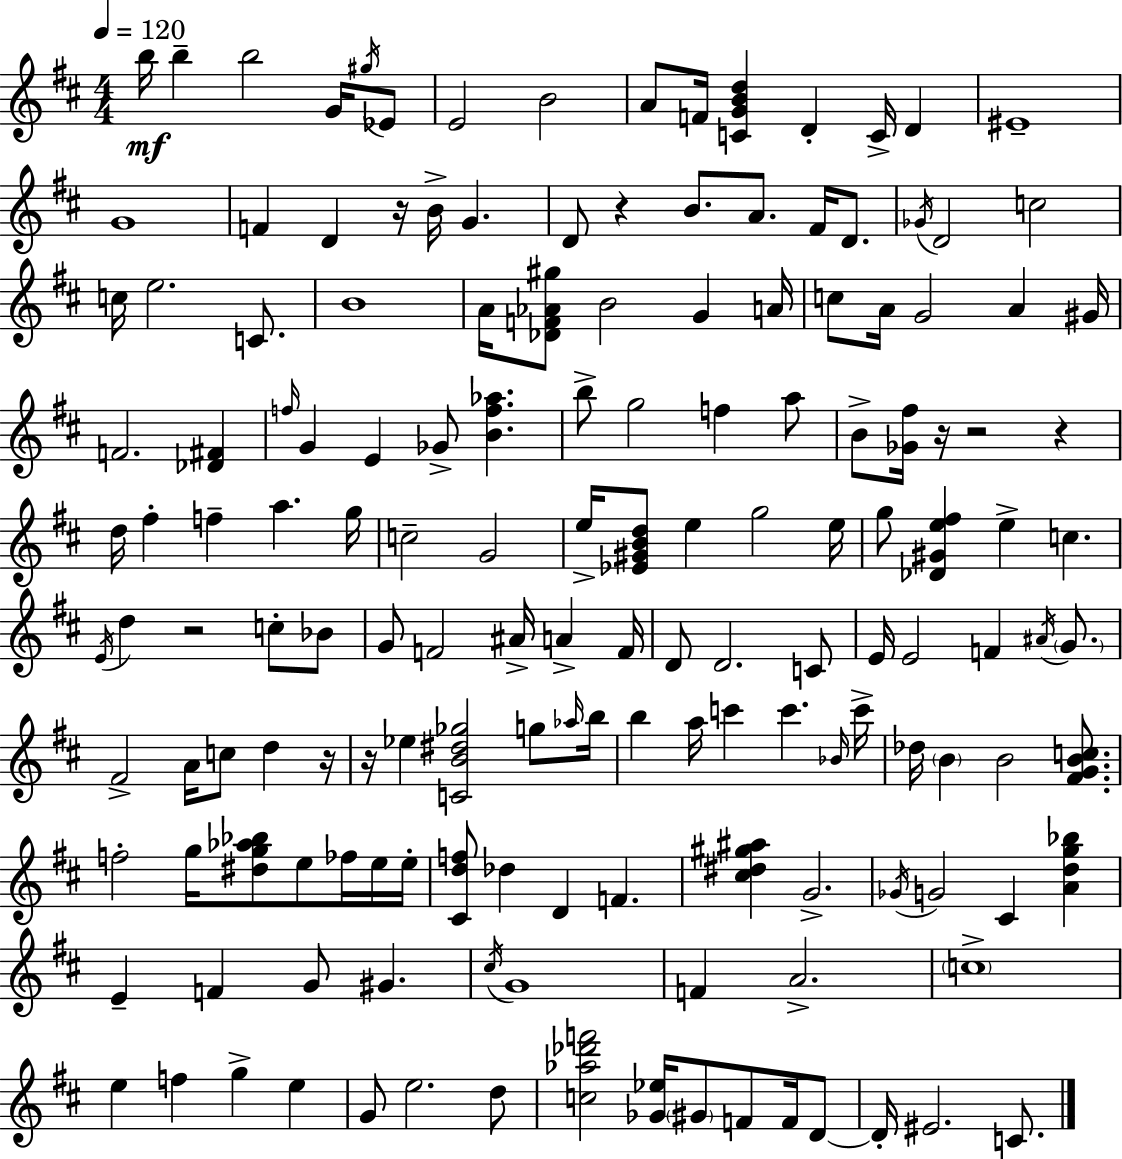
{
  \clef treble
  \numericTimeSignature
  \time 4/4
  \key d \major
  \tempo 4 = 120
  b''16\mf b''4-- b''2 g'16 \acciaccatura { gis''16 } ees'8 | e'2 b'2 | a'8 f'16 <c' g' b' d''>4 d'4-. c'16-> d'4 | eis'1-- | \break g'1 | f'4 d'4 r16 b'16-> g'4. | d'8 r4 b'8. a'8. fis'16 d'8. | \acciaccatura { ges'16 } d'2 c''2 | \break c''16 e''2. c'8. | b'1 | a'16 <des' f' aes' gis''>8 b'2 g'4 a'16 | c''8 a'16 g'2 a'4 gis'16 | \break f'2. <des' fis'>4 | \grace { f''16 } g'4 e'4 ges'8-> <b' f'' aes''>4. | b''8-> g''2 f''4 a''8 | b'8-> <ges' fis''>16 r16 r2 r4 | \break d''16 fis''4-. f''4-- a''4. g''16 | c''2-- g'2 | e''16-> <ees' gis' b' d''>8 e''4 g''2 e''16 | g''8 <des' gis' e'' fis''>4 e''4-> c''4. | \break \acciaccatura { e'16 } d''4 r2 c''8-. bes'8 | g'8 f'2 ais'16-> a'4-> f'16 | d'8 d'2. c'8 | e'16 e'2 f'4 \acciaccatura { ais'16 } \parenthesize g'8. | \break fis'2-> a'16 c''8 d''4 r16 | r16 ees''4 <c' b' dis'' ges''>2 g''8 \grace { aes''16 } b''16 | b''4 a''16 c'''4 c'''4. \grace { bes'16 } c'''16-> | des''16 \parenthesize b'4 b'2 <fis' g' b' c''>8. | \break f''2-. g''16 <dis'' g'' aes'' bes''>8 e''8 fes''16 e''16 e''16-. | <cis' d'' f''>8 des''4 d'4 f'4. | <cis'' dis'' gis'' ais''>4 g'2.-> | \acciaccatura { ges'16 } g'2 cis'4 <a' d'' g'' bes''>4 | \break e'4-- f'4 g'8 gis'4. | \acciaccatura { cis''16 } g'1 | f'4 a'2.-> | \parenthesize c''1-> | \break e''4 f''4 g''4-> e''4 | g'8 e''2. d''8 | <c'' aes'' des''' f'''>2 <ges' ees''>16 \parenthesize gis'8 f'8 f'16 d'8~ | d'16-. eis'2. c'8. | \break \bar "|."
}